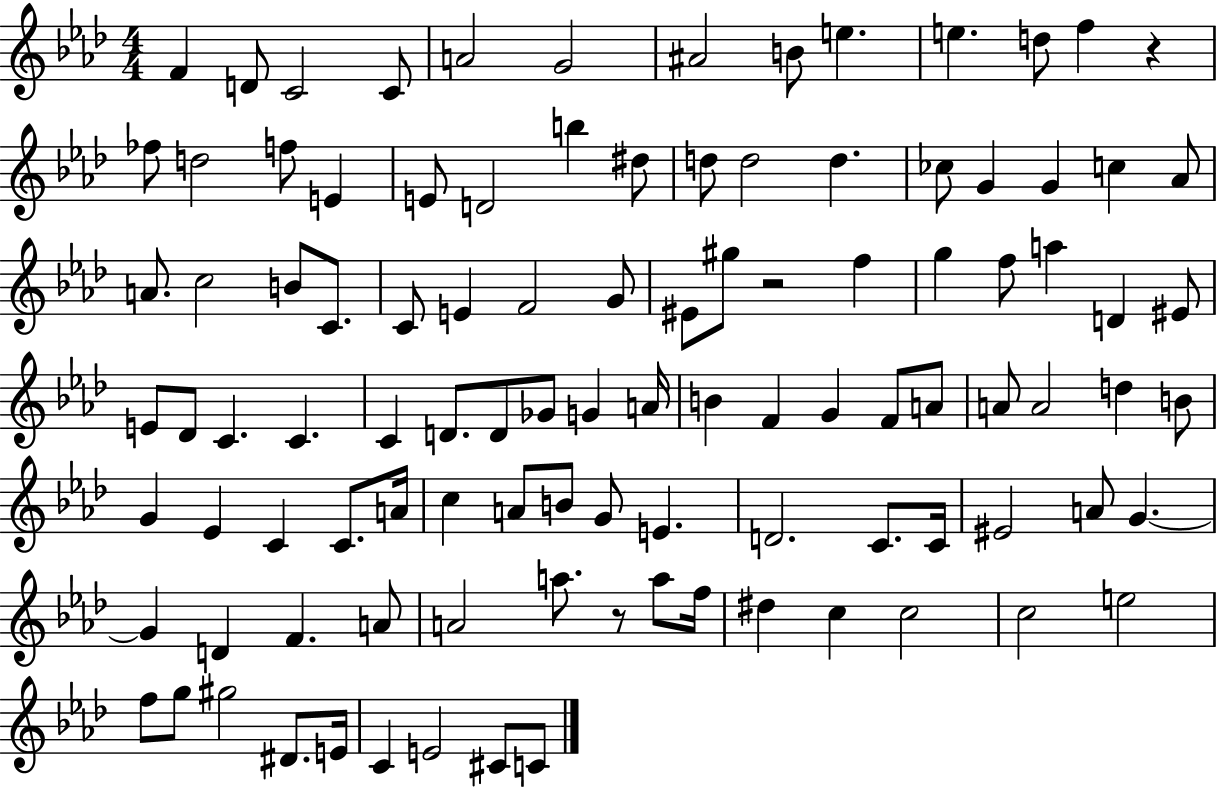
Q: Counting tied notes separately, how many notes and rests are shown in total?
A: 104